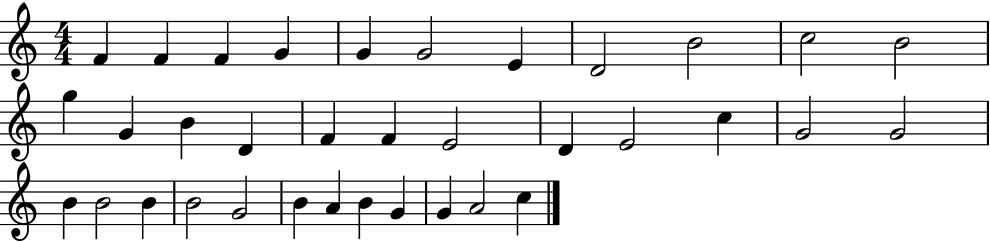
X:1
T:
M:4/4
L:1/8
K:C
F2 F2 F2 G2 | G2 G4 E2 | D4 B4 | c4 B4 |
g2 G2 B2 D2 | F2 F2 E4 | D2 E4 c2 | G4 G4 |
B2 B4 B2 | B4 G4 | B2 A2 B2 G2 | G2 A4 c2 |]